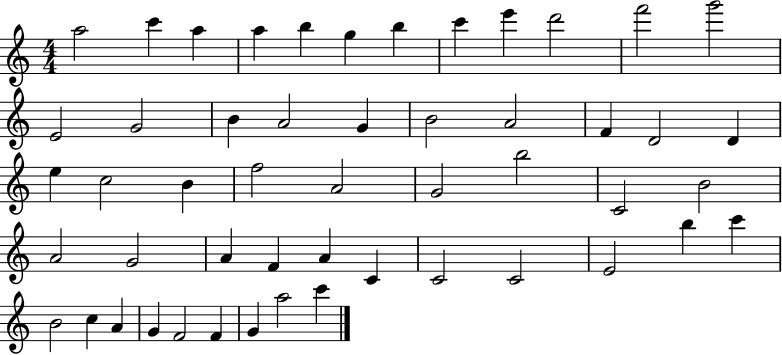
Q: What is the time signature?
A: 4/4